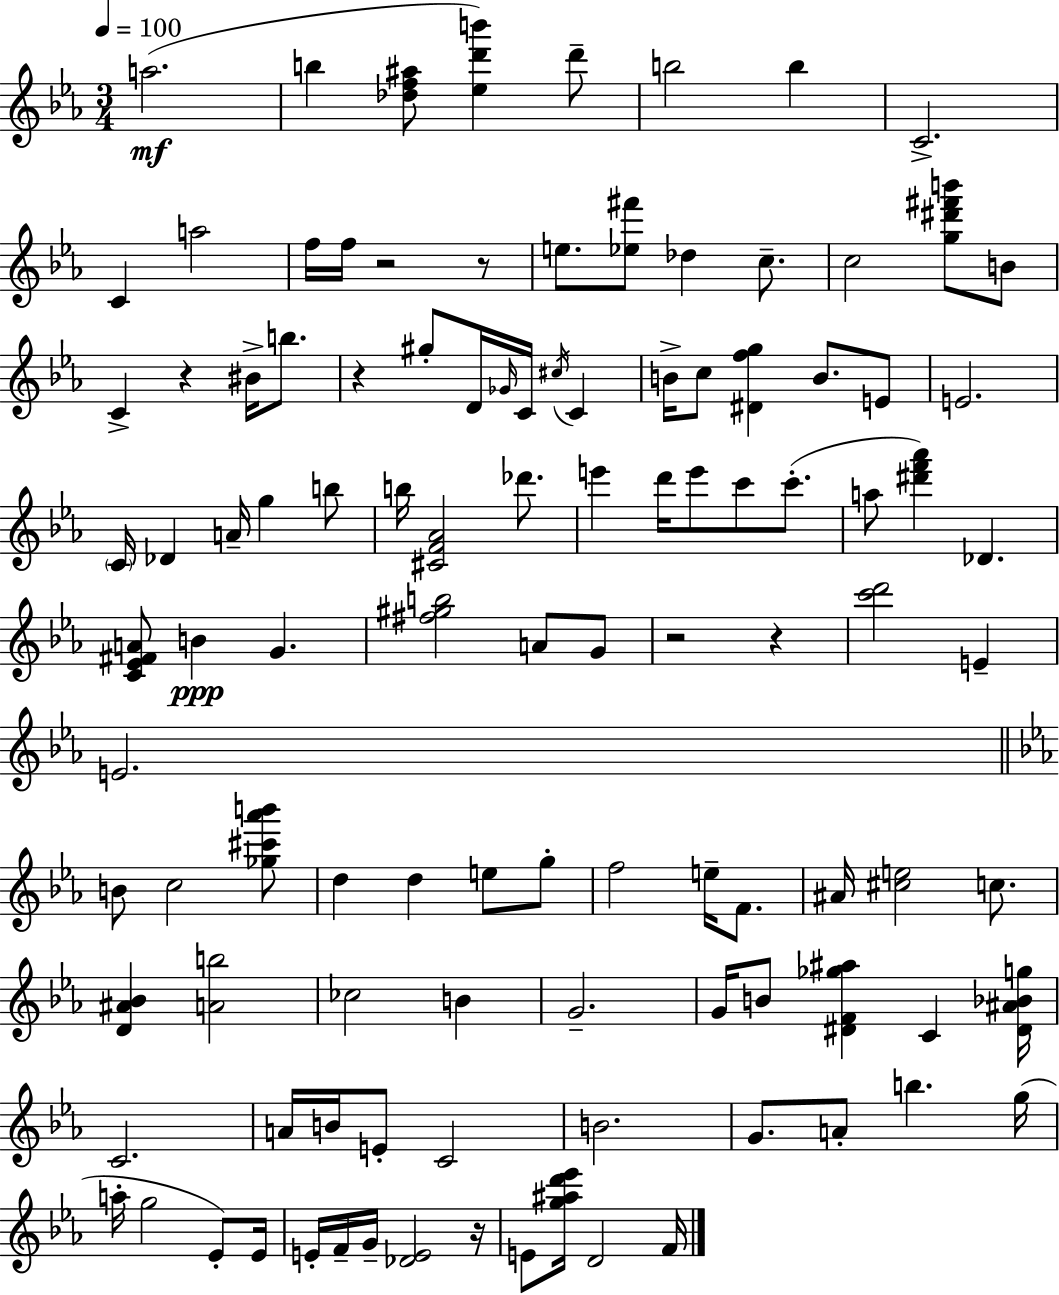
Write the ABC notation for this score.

X:1
T:
M:3/4
L:1/8
Q:1/4=100
K:Cm
(!mf!=a6 | =b2 [_df^a] [e=d'=b']2) !tenuto!=d' | =b4 =b2 | !accent!C6 |
C2 =a4 | f/2 f/2 z4 z | =e3/2 [_e^f'] _d2 !tenuto!c3/2 | c4 [g^d'^f'=b'] =B |
!accent!C2 z2 !accent!^B/2 =b3/2 | z2 .^g D/2 {_G/2} C/2 {/^c/2} =C2 | !accent!=B/2 c [^Dfg]2 =B3/2 =E | =E6 |
C/2 _D2 !tenuto!=A/2 g2 =b | =b/2 [^CFA]4 _d'3/2 | =e'2 d'/2 =e' c' (.c'3/2 | =a [^d'f'_a']2) _D3 |
[CE^F=A] !ppp!=B2 G3 | [^f^g=b]4 =A =G | z4 z2 | [c'd']4 !tenuto!=E2 |
=E6 ||
K:Eb
=B c4 [_g^c'a'=b'] | d2 d2 =e .g | f4 !tenuto!=e/2 F3/2 | ^A/2 [^c=e]4 =c3/2 |
[D^AB]2 [=A=b]4 | _c4 =B2 | !tenuto!G6 | G/2 =B [^DF_g^a]2 C2 [^D^A_B=g]/2 |
C6 | =A/2 =B/2 .=E C4 | =B6 | G3/2 .=A =b3 (g/2 |
.=a/2 g4 .E) E/2 | .=E/2 !tenuto!F/2 !tenuto!G/2 [_D=E]4 z/2 | =E [g^ad'_e']/2 D4 F/2 |]